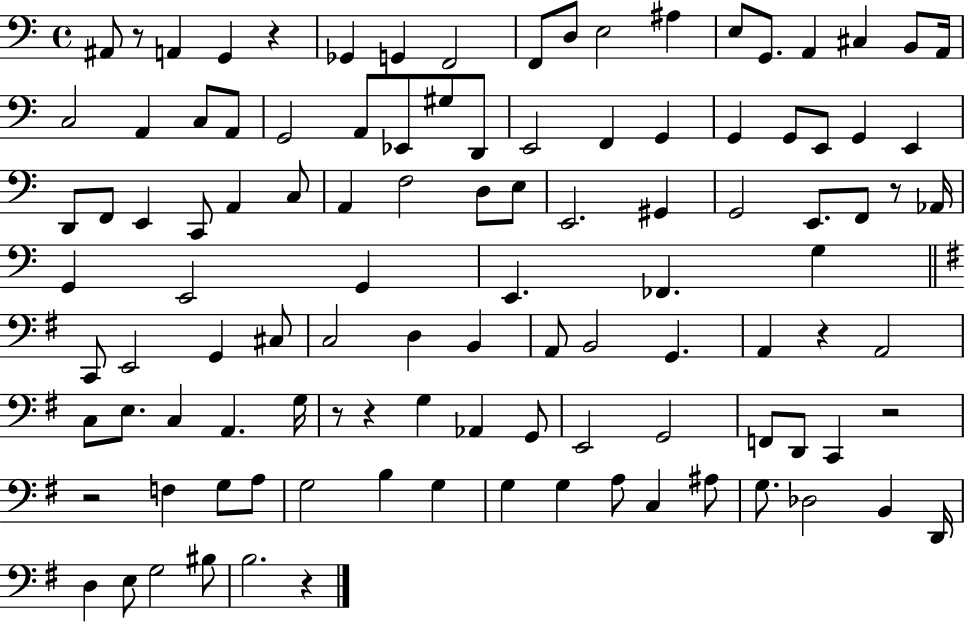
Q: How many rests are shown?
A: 9